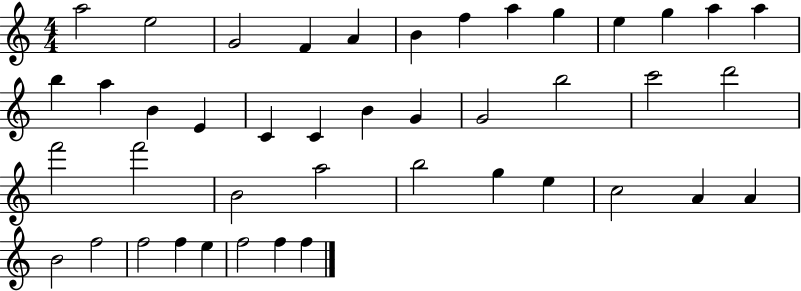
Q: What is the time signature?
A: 4/4